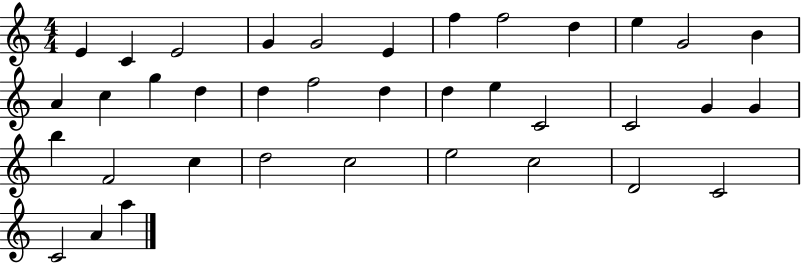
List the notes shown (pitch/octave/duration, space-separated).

E4/q C4/q E4/h G4/q G4/h E4/q F5/q F5/h D5/q E5/q G4/h B4/q A4/q C5/q G5/q D5/q D5/q F5/h D5/q D5/q E5/q C4/h C4/h G4/q G4/q B5/q F4/h C5/q D5/h C5/h E5/h C5/h D4/h C4/h C4/h A4/q A5/q